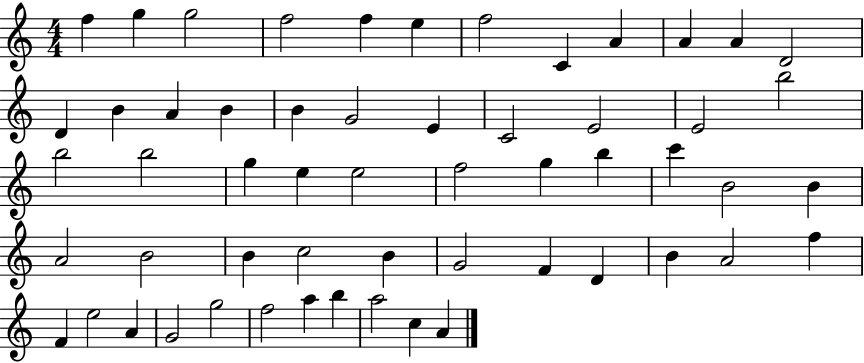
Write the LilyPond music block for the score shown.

{
  \clef treble
  \numericTimeSignature
  \time 4/4
  \key c \major
  f''4 g''4 g''2 | f''2 f''4 e''4 | f''2 c'4 a'4 | a'4 a'4 d'2 | \break d'4 b'4 a'4 b'4 | b'4 g'2 e'4 | c'2 e'2 | e'2 b''2 | \break b''2 b''2 | g''4 e''4 e''2 | f''2 g''4 b''4 | c'''4 b'2 b'4 | \break a'2 b'2 | b'4 c''2 b'4 | g'2 f'4 d'4 | b'4 a'2 f''4 | \break f'4 e''2 a'4 | g'2 g''2 | f''2 a''4 b''4 | a''2 c''4 a'4 | \break \bar "|."
}